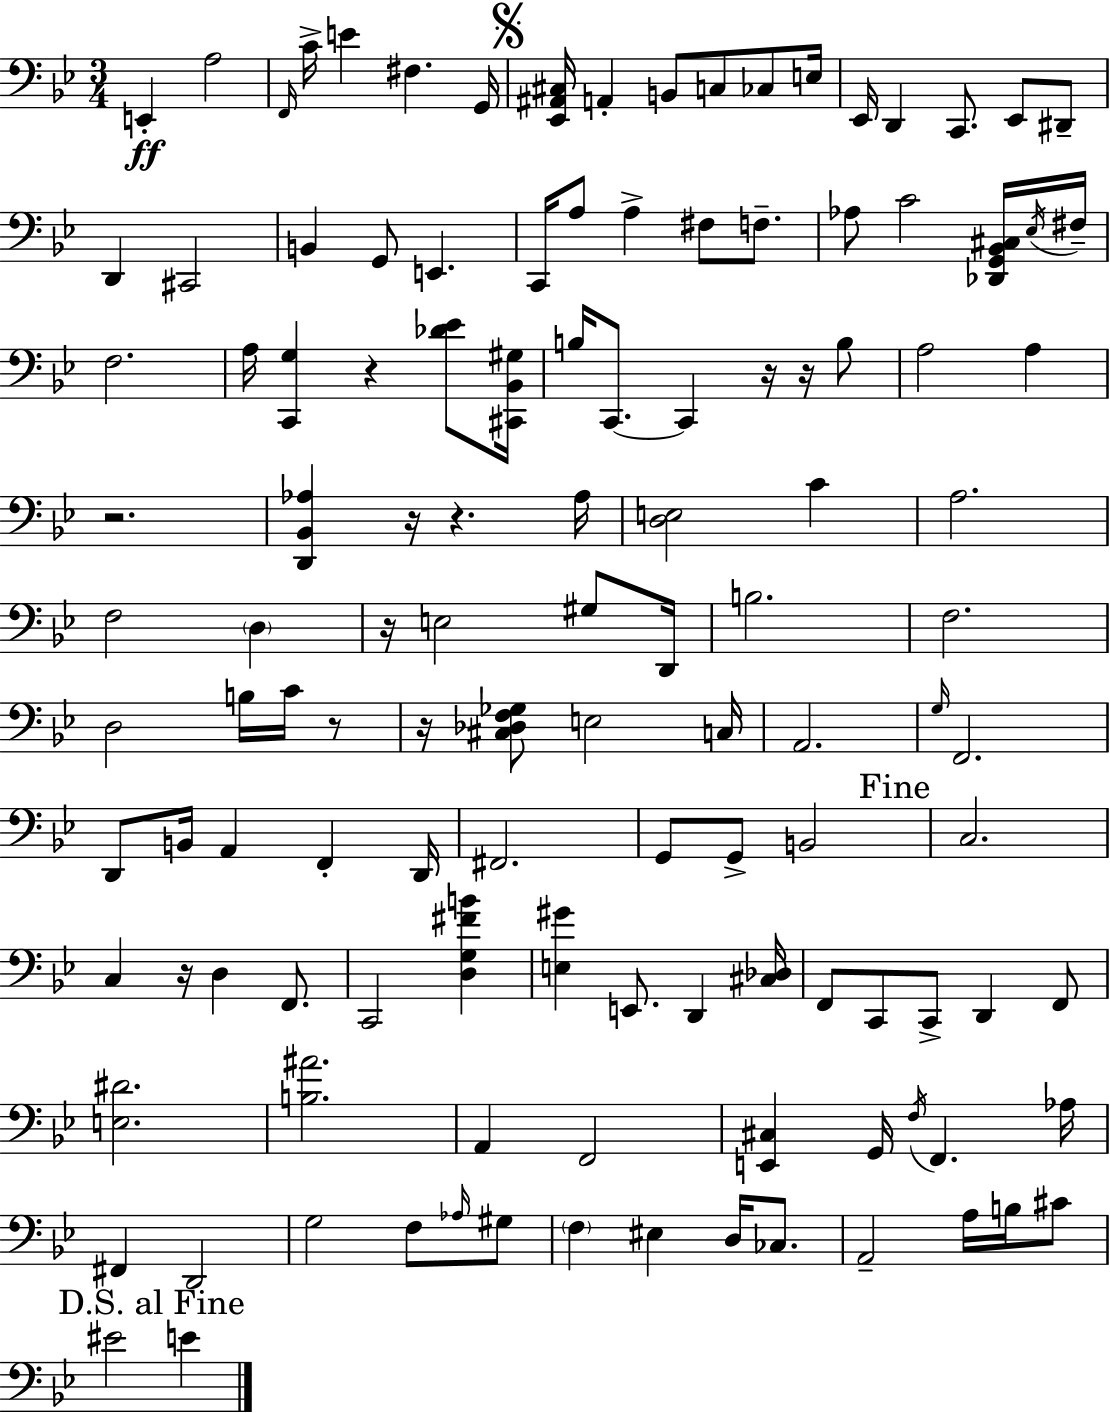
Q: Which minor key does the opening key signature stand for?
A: G minor